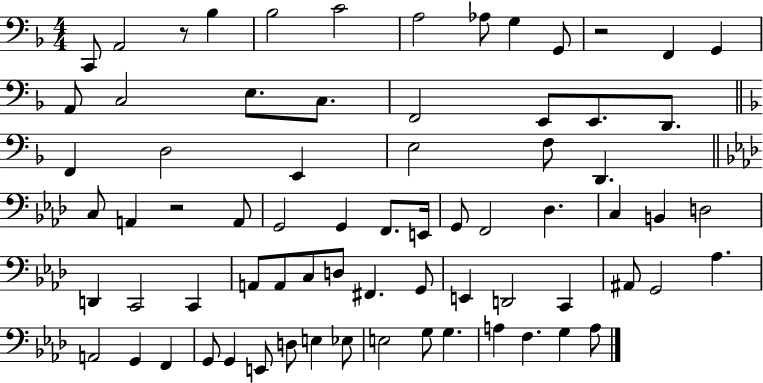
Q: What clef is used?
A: bass